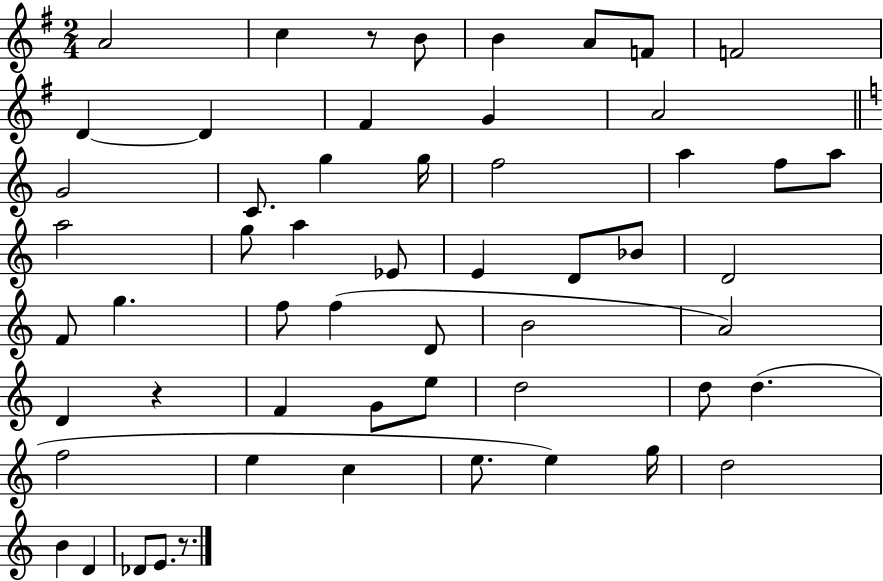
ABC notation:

X:1
T:
M:2/4
L:1/8
K:G
A4 | c2 z B | B2 A =F | =F4 |
D2- D2 | F2 G2 | A4 ||
K:C
G4 | C3/2 g2 g/2 | f4 | a2 f a |
a4 | g a2 _E | E2 D _B | D4 |
F g3 | f (f2 D | B4 | A4) |
D2 z2 | F2 G e | d4 | d (d3 |
f4 | e2 c2 | e3/2 e2) g/2 | d4 |
B2 D2 | _D E3/2 z3/2 |]